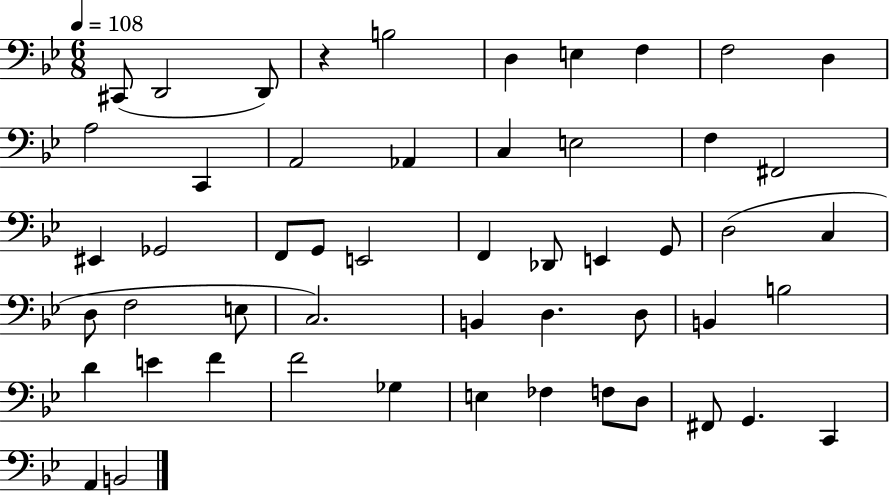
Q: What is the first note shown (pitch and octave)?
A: C#2